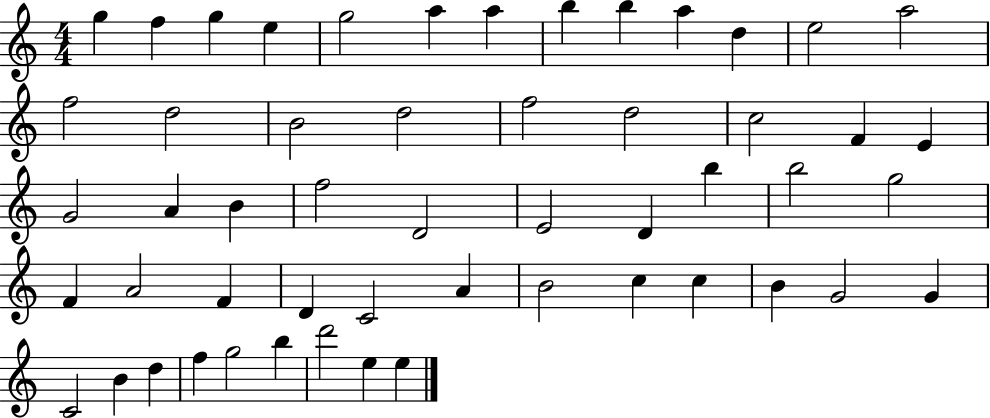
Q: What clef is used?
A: treble